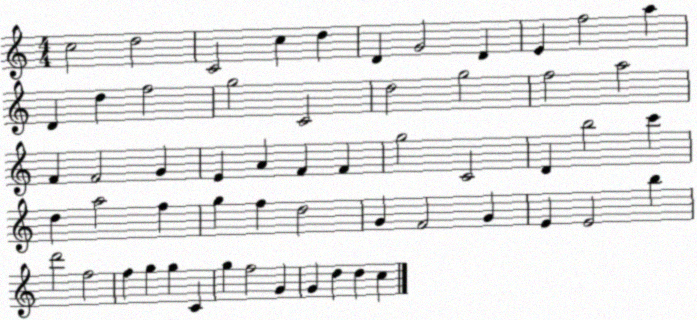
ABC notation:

X:1
T:
M:4/4
L:1/8
K:C
c4 d4 | C4 c2 d2 | D2 G4 D2 | E2 f4 a2 |
D2 d2 f4 | g4 C4 | d4 g4 | f4 a4 |
F2 F4 G2 | E2 A2 F2 F2 | g4 C4 | D2 b4 c'2 |
d2 a4 f2 | g2 f2 d4 | G2 F4 G2 | E2 E4 b2 |
d'4 f4 | f2 g2 g2 C2 | g2 f4 G2 | G2 d2 d2 c2 |]